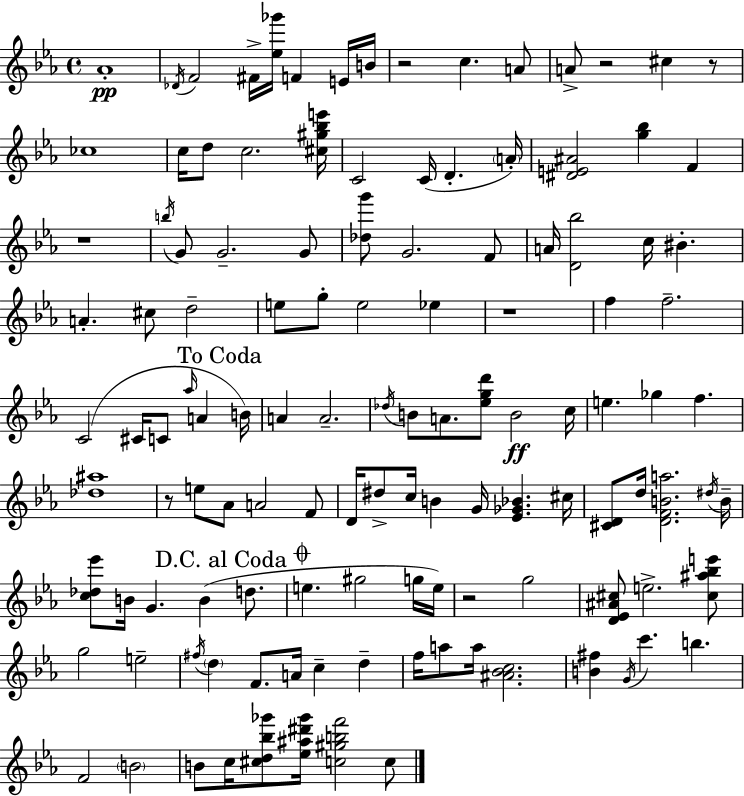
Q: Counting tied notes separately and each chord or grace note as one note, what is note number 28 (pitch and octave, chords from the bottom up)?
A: G4